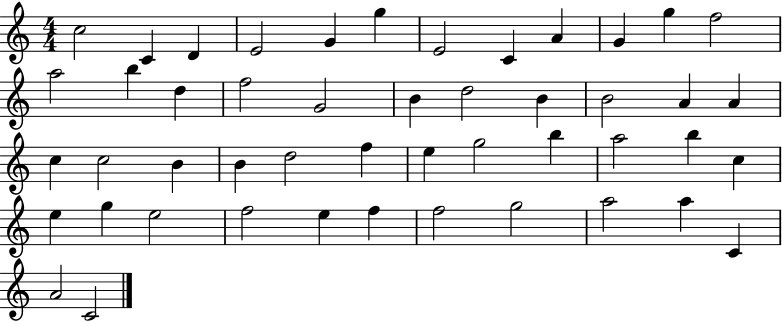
C5/h C4/q D4/q E4/h G4/q G5/q E4/h C4/q A4/q G4/q G5/q F5/h A5/h B5/q D5/q F5/h G4/h B4/q D5/h B4/q B4/h A4/q A4/q C5/q C5/h B4/q B4/q D5/h F5/q E5/q G5/h B5/q A5/h B5/q C5/q E5/q G5/q E5/h F5/h E5/q F5/q F5/h G5/h A5/h A5/q C4/q A4/h C4/h